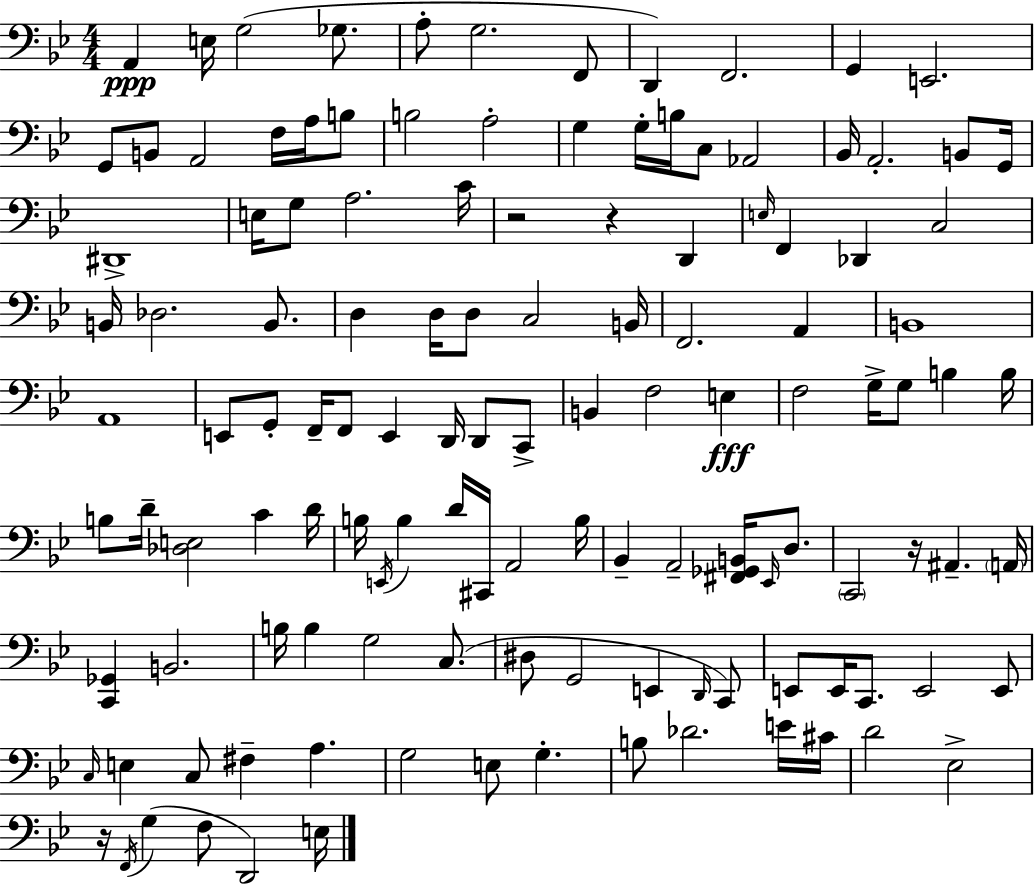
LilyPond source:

{
  \clef bass
  \numericTimeSignature
  \time 4/4
  \key bes \major
  a,4\ppp e16 g2( ges8. | a8-. g2. f,8 | d,4) f,2. | g,4 e,2. | \break g,8 b,8 a,2 f16 a16 b8 | b2 a2-. | g4 g16-. b16 c8 aes,2 | bes,16 a,2.-. b,8 g,16 | \break dis,1-> | e16 g8 a2. c'16 | r2 r4 d,4 | \grace { e16 } f,4 des,4 c2 | \break b,16 des2. b,8. | d4 d16 d8 c2 b,16 | f,2. a,4 | b,1 | \break a,1 | e,8 g,8-. f,16-- f,8 e,4 d,16 d,8 c,8-> | b,4 f2 e4\fff | f2 g16-> g8 b4 b16 | \break b8 d'16-- <des e>2 c'4 d'16 | b16 \acciaccatura { e,16 } b4 d'16 cis,16 a,2 b16 | bes,4-- a,2-- <fis, ges, b,>16 \grace { ees,16 } d8. | \parenthesize c,2 r16 ais,4.-- \parenthesize a,16 | \break <c, ges,>4 b,2. | b16 b4 g2 c8.( | dis8 g,2 e,4 \grace { d,16 }) c,8 | e,8 e,16 c,8. e,2 e,8 | \break \grace { c16 } e4 c8 fis4-- a4. | g2 e8 g4.-. | b8 des'2. e'16 cis'16 | d'2 ees2-> | \break r16 \acciaccatura { f,16 }( g4 f8 d,2) e16 | \bar "|."
}